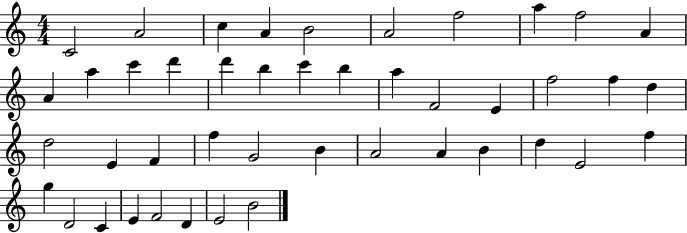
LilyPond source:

{
  \clef treble
  \numericTimeSignature
  \time 4/4
  \key c \major
  c'2 a'2 | c''4 a'4 b'2 | a'2 f''2 | a''4 f''2 a'4 | \break a'4 a''4 c'''4 d'''4 | d'''4 b''4 c'''4 b''4 | a''4 f'2 e'4 | f''2 f''4 d''4 | \break d''2 e'4 f'4 | f''4 g'2 b'4 | a'2 a'4 b'4 | d''4 e'2 f''4 | \break g''4 d'2 c'4 | e'4 f'2 d'4 | e'2 b'2 | \bar "|."
}